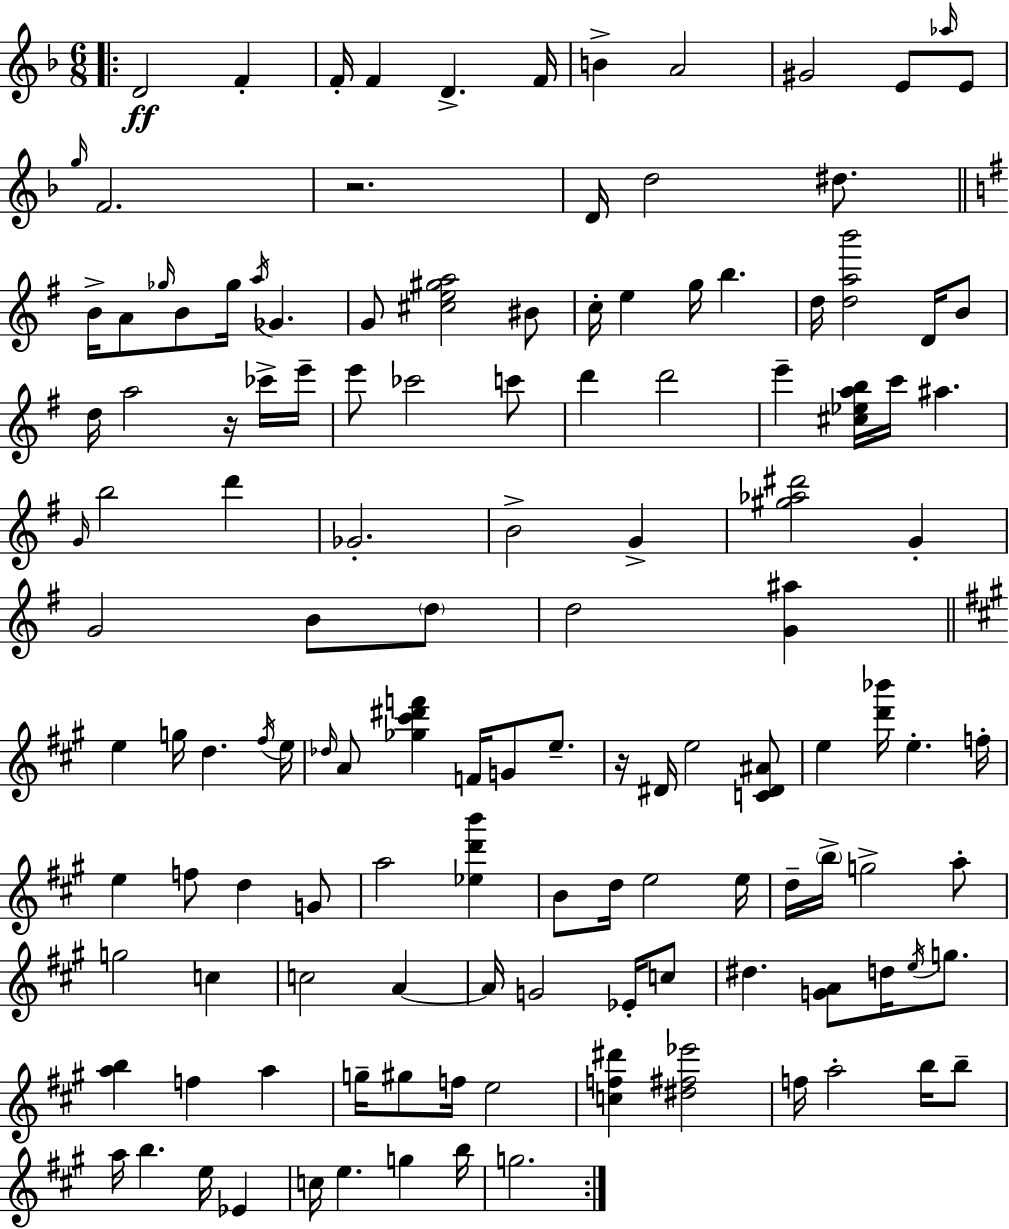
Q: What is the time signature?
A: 6/8